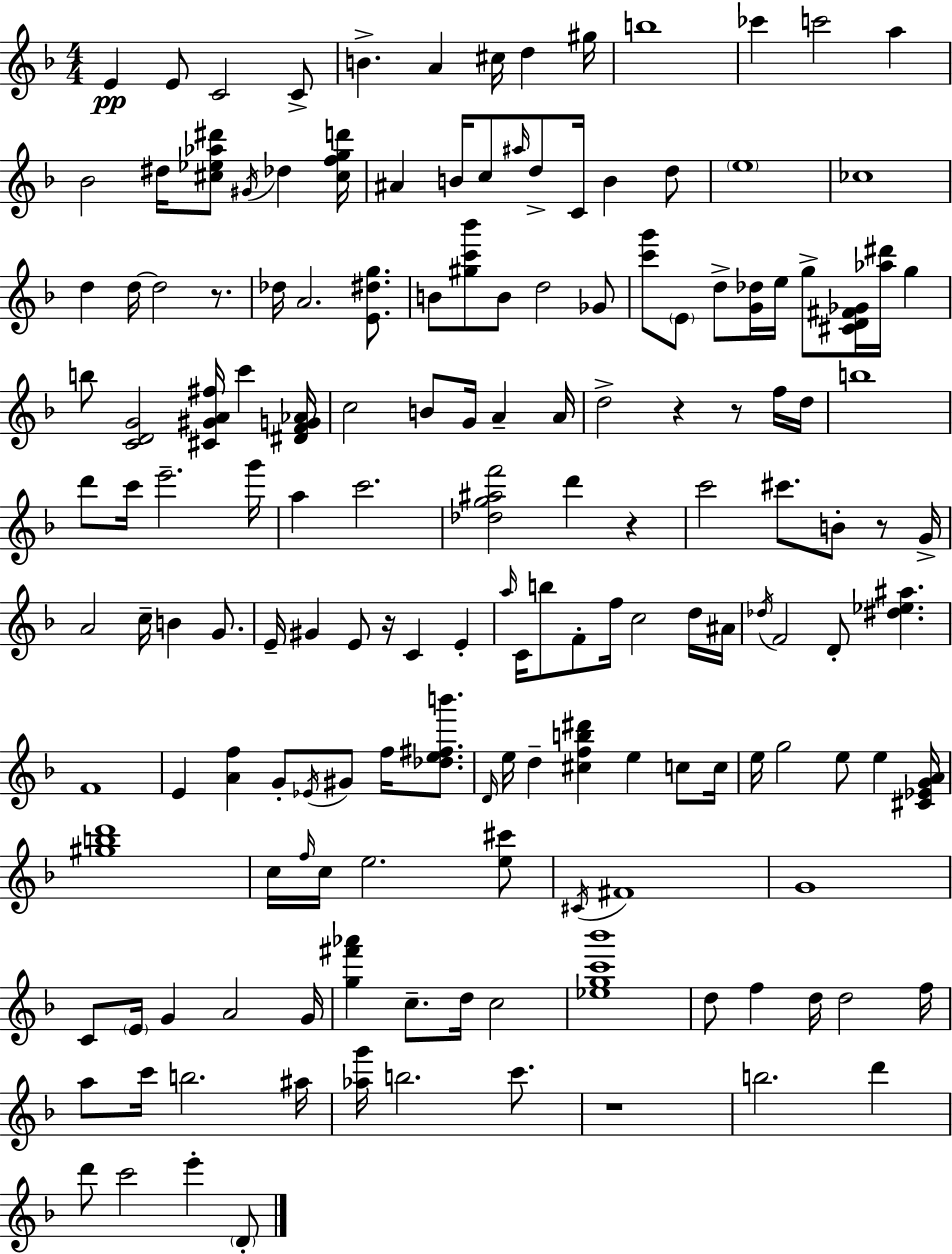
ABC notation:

X:1
T:
M:4/4
L:1/8
K:Dm
!pp!E2 E C4 !accent!C | !accent!=B3 A2 ^c/2 d2 ^g/2 | =b8 | _c'2 =c'4 a2 |
B4 ^d/2 [^c_e_a^d'] {/^G/2} _d2 [^cf=g=d']/2 | ^A2 =B/2 c {^a/2} !accent!d C/2 =B2 d | e8 | _c8 |
d2 d/2- d4 z3/2 | _d/2 A6 [E^dg]3/2 | =B [^gc'_b'] =B d4 _G | [c'g'] E !accent!d [G_d]/2 e/2 !accent!g [^C=D^F_G]/2 [_a^d']/2 =g2 |
=b [CDG]4 [^C^GA^f]/2 =c'2 [^D=F=G_A]/2 | c4 =B G/2 !tenuto!A2 A/2 | !accent!d4 z2 z f/2 d/2 | =b8 |
d' c'/2 !tenuto!e'6 g'/2 | a2 c'6 | [_dg^af']4 =d'2 z2 | c'4 ^c'3/2 .=B z !accent!G/2 |
A4 !tenuto!c/2 =B2 G3/2 | !tenuto!E/2 ^G2 E z/2 C2 .E2 | {a/2} C/2 =b .F f/2 c4 d/2 ^A/2 | {/_d/2} F4 .=D [^d_e^a]3 |
F8 | E2 [Af]2 .G {/_E/2} ^G f/2 [_d=e^f=b']3/2 | {D/2} e/2 !tenuto!d2 [^cf=b^d']2 e2 =c =c/2 | e/2 g4 e e2 [^C_EGA]/2 |
[^g=bd']8 | c/2 {f/2} c/2 e6 [e^c'] | {/^C/2} ^F8 | G8 |
C E/2 G2 A4 G/2 | [g^f'_a']2 !tenuto!c3/2 d/2 c4 | [_egc'b']8 | d f2 d/2 d4 f/2 |
a c'/2 =b6 ^a/2 | [_ag']/2 =b6 c'3/2 | z8 | =b6 d'2 |
d' c'4 .e'2 .D |]